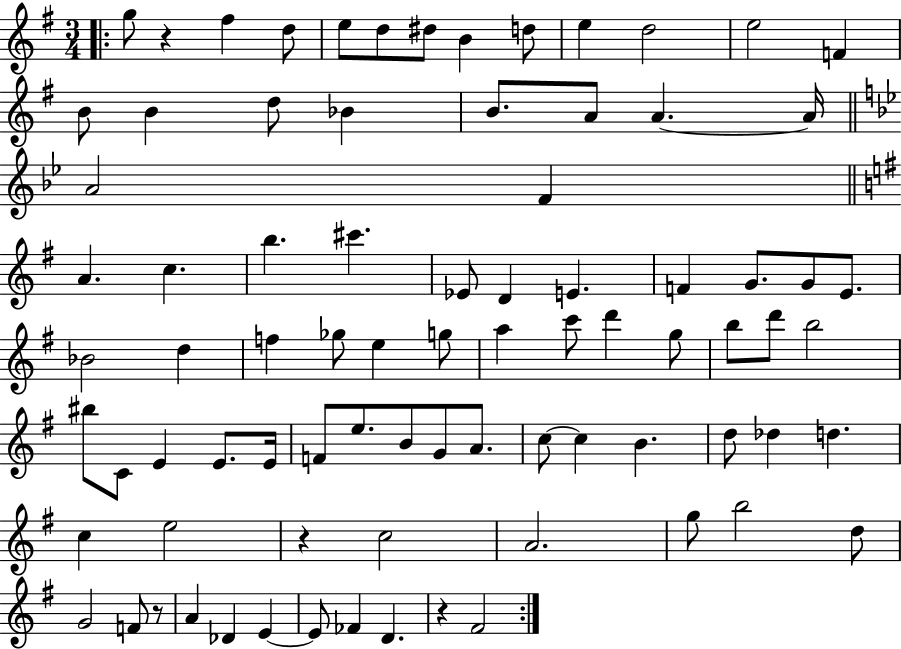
{
  \clef treble
  \numericTimeSignature
  \time 3/4
  \key g \major
  \repeat volta 2 { \bar ".|:" g''8 r4 fis''4 d''8 | e''8 d''8 dis''8 b'4 d''8 | e''4 d''2 | e''2 f'4 | \break b'8 b'4 d''8 bes'4 | b'8. a'8 a'4.~ a'16 | \bar "||" \break \key bes \major a'2 f'4 | \bar "||" \break \key g \major a'4. c''4. | b''4. cis'''4. | ees'8 d'4 e'4. | f'4 g'8. g'8 e'8. | \break bes'2 d''4 | f''4 ges''8 e''4 g''8 | a''4 c'''8 d'''4 g''8 | b''8 d'''8 b''2 | \break bis''8 c'8 e'4 e'8. e'16 | f'8 e''8. b'8 g'8 a'8. | c''8~ c''4 b'4. | d''8 des''4 d''4. | \break c''4 e''2 | r4 c''2 | a'2. | g''8 b''2 d''8 | \break g'2 f'8 r8 | a'4 des'4 e'4~ | e'8 fes'4 d'4. | r4 fis'2 | \break }
}